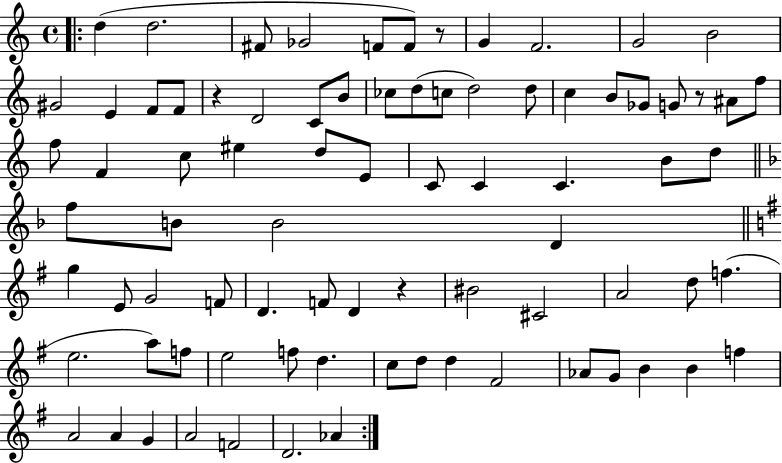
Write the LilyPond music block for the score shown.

{
  \clef treble
  \time 4/4
  \defaultTimeSignature
  \key c \major
  \repeat volta 2 { \bar ".|:" d''4( d''2. | fis'8 ges'2 f'8 f'8) r8 | g'4 f'2. | g'2 b'2 | \break gis'2 e'4 f'8 f'8 | r4 d'2 c'8 b'8 | ces''8 d''8( c''8 d''2) d''8 | c''4 b'8 ges'8 g'8 r8 ais'8 f''8 | \break f''8 f'4 c''8 eis''4 d''8 e'8 | c'8 c'4 c'4. b'8 d''8 | \bar "||" \break \key f \major f''8 b'8 b'2 d'4 | \bar "||" \break \key g \major g''4 e'8 g'2 f'8 | d'4. f'8 d'4 r4 | bis'2 cis'2 | a'2 d''8 f''4.( | \break e''2. a''8) f''8 | e''2 f''8 d''4. | c''8 d''8 d''4 fis'2 | aes'8 g'8 b'4 b'4 f''4 | \break a'2 a'4 g'4 | a'2 f'2 | d'2. aes'4 | }
}